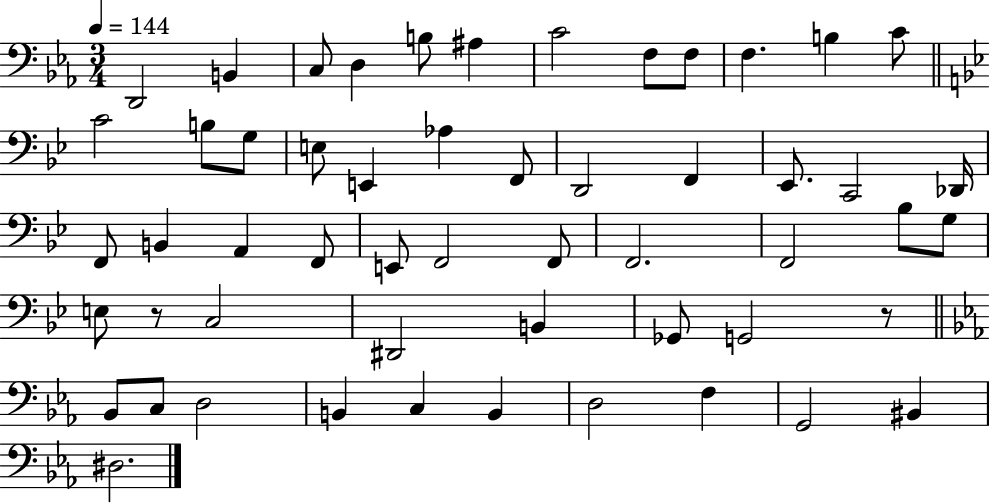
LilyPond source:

{
  \clef bass
  \numericTimeSignature
  \time 3/4
  \key ees \major
  \tempo 4 = 144
  d,2 b,4 | c8 d4 b8 ais4 | c'2 f8 f8 | f4. b4 c'8 | \break \bar "||" \break \key g \minor c'2 b8 g8 | e8 e,4 aes4 f,8 | d,2 f,4 | ees,8. c,2 des,16 | \break f,8 b,4 a,4 f,8 | e,8 f,2 f,8 | f,2. | f,2 bes8 g8 | \break e8 r8 c2 | dis,2 b,4 | ges,8 g,2 r8 | \bar "||" \break \key ees \major bes,8 c8 d2 | b,4 c4 b,4 | d2 f4 | g,2 bis,4 | \break dis2. | \bar "|."
}